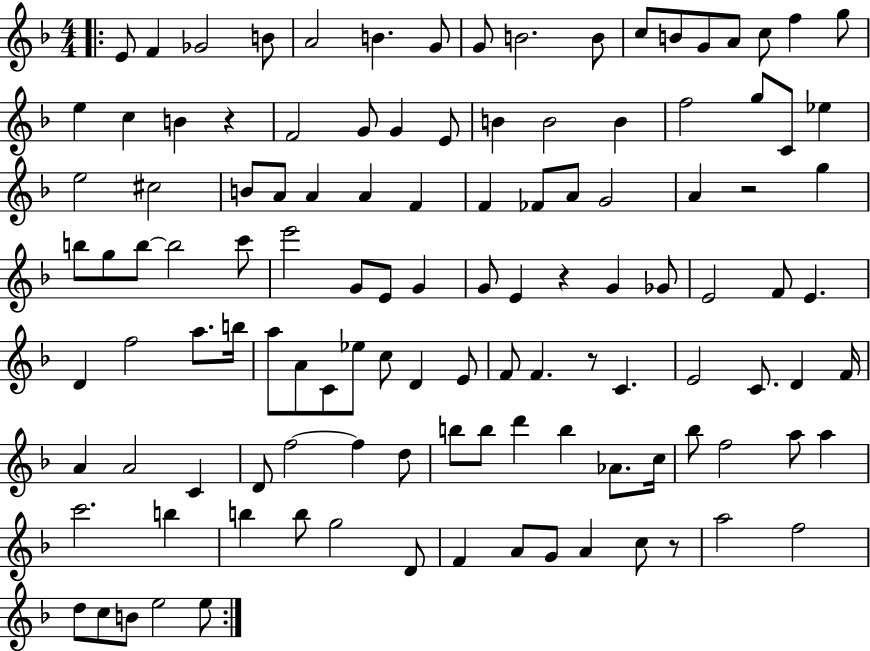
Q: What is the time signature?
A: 4/4